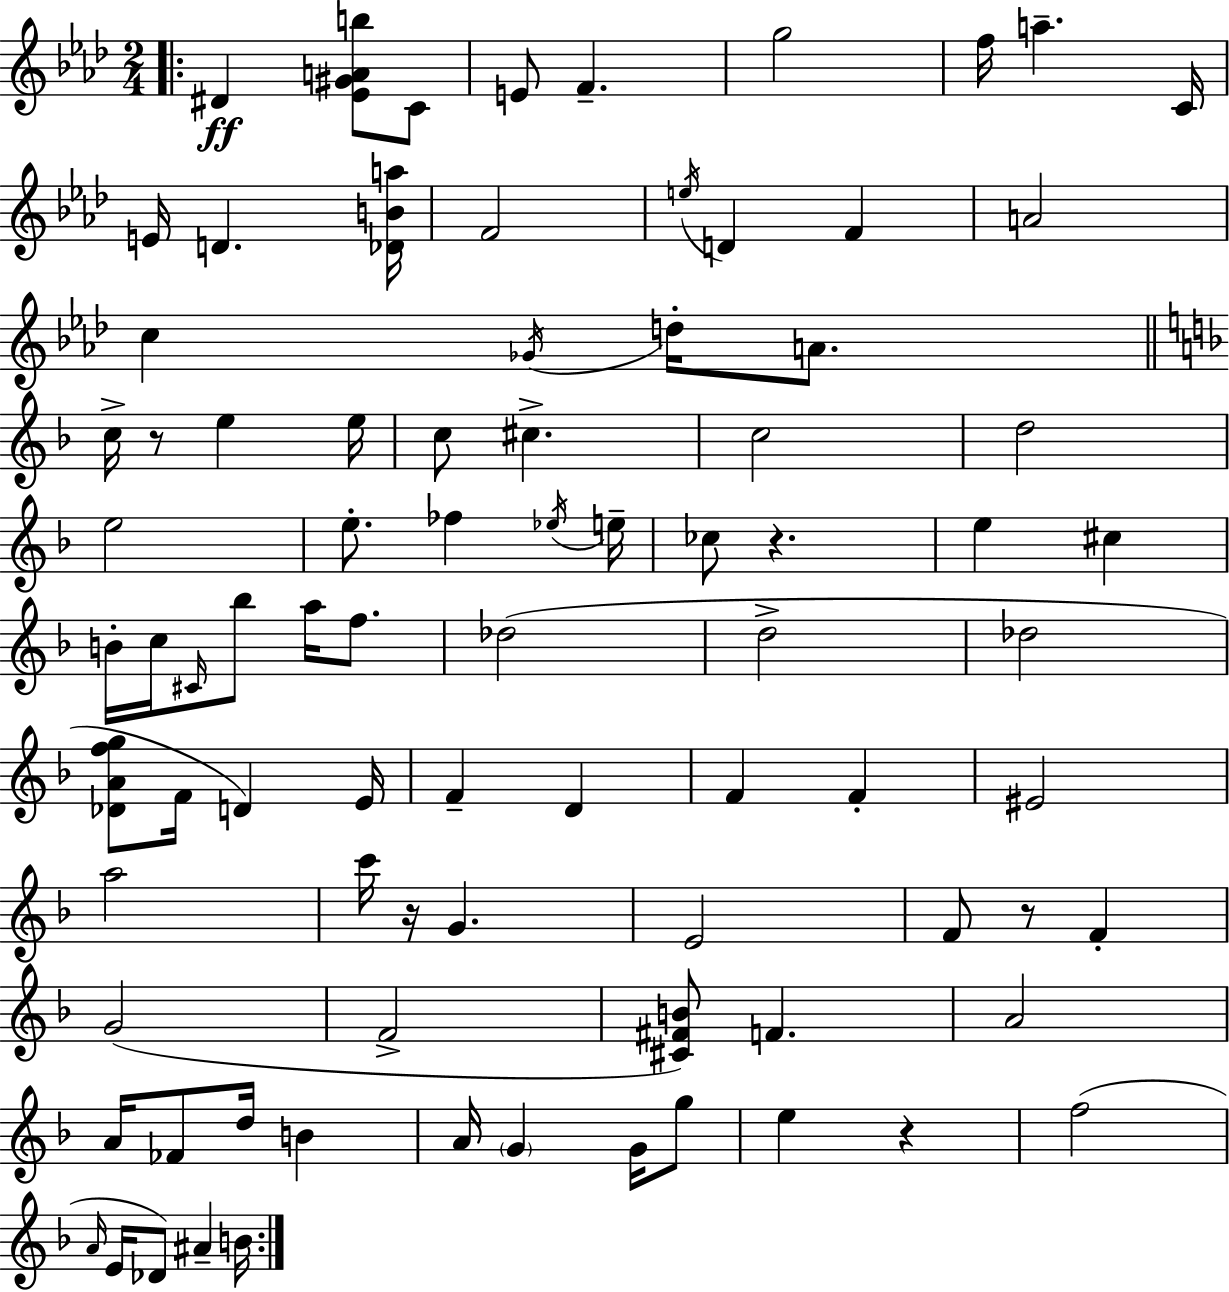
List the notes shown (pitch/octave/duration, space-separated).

D#4/q [Eb4,G#4,A4,B5]/e C4/e E4/e F4/q. G5/h F5/s A5/q. C4/s E4/s D4/q. [Db4,B4,A5]/s F4/h {E5/s} D4/q F4/q A4/h C5/q {Gb4/s} D5/s A4/e. C5/s R/e E5/q E5/s C5/e C#5/q. C5/h D5/h E5/h E5/e. Fb5/q {Eb5/s} E5/s Cb5/e R/q. E5/q C#5/q B4/s C5/s {C#4/s} Bb5/e A5/s F5/e. Db5/h D5/h Db5/h [Db4,A4,F5,G5]/e F4/s D4/q E4/s F4/q D4/q F4/q F4/q E#4/h A5/h C6/s R/s G4/q. E4/h F4/e R/e F4/q G4/h F4/h [C#4,F#4,B4]/e F4/q. A4/h A4/s Fb4/e D5/s B4/q A4/s G4/q G4/s G5/e E5/q R/q F5/h {A4/s} E4/s Db4/e A#4/q B4/s